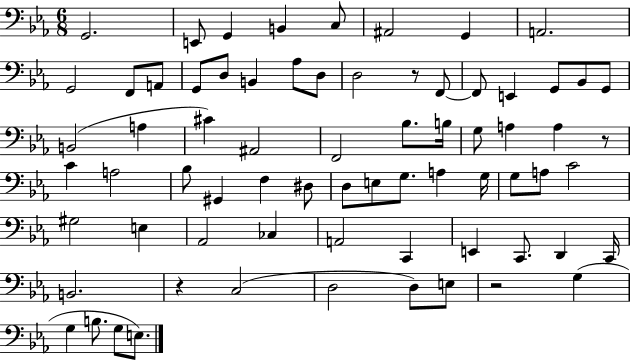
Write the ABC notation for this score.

X:1
T:
M:6/8
L:1/8
K:Eb clef=bass
G,,6 | =E,, G,,2 =B,,2 C, | ^A,,4 G,,2 | =A,,6 |
G,,4 F,, =A,, | G,, D, =B,,2 A, D, | D,4 z F,,- | F,, =E,,2 G,, B,, G,, |
(=B,,4 =A,2 | ^C2) ^A,,4 | F,,4 B,3/2 =B,/2 | G, =A,2 =A,2 z |
C2 =A,4 | B, ^G,,2 F,2 ^D, | D, =E, G,3/2 =A,2 G,/2 | G, =A, C4 |
^G,4 =E,2 | A,,4 _C,2 | =A,,4 C,,2 | =E,,2 C,,3/2 D,,2 C,,/2 |
=B,,6 | z2 (C,4 | D,4 D,) =E, | z4 (G,2 |
G,2 =B,3/2 G, =E,3/2) |]